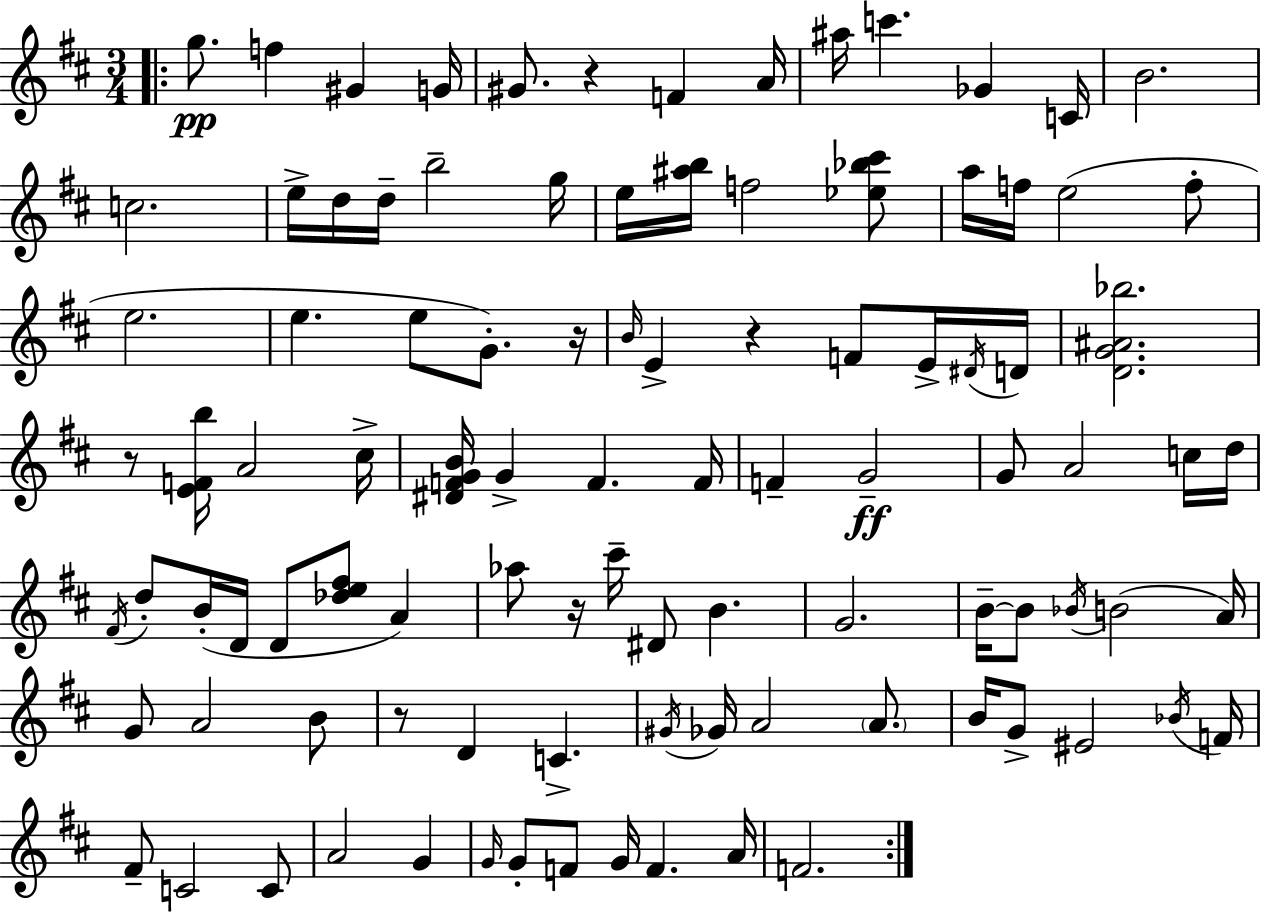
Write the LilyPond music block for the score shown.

{
  \clef treble
  \numericTimeSignature
  \time 3/4
  \key d \major
  \repeat volta 2 { \bar ".|:" g''8.\pp f''4 gis'4 g'16 | gis'8. r4 f'4 a'16 | ais''16 c'''4. ges'4 c'16 | b'2. | \break c''2. | e''16-> d''16 d''16-- b''2-- g''16 | e''16 <ais'' b''>16 f''2 <ees'' bes'' cis'''>8 | a''16 f''16 e''2( f''8-. | \break e''2. | e''4. e''8 g'8.-.) r16 | \grace { b'16 } e'4-> r4 f'8 e'16-> \acciaccatura { dis'16 } d'16 | <d' g' ais' bes''>2. | \break r8 <e' f' b''>16 a'2 cis''16-> | <dis' f' g' b'>16 g'4-> f'4. f'16 | f'4-- g'2--\ff | g'8 a'2 c''16 d''16 | \break \acciaccatura { fis'16 } d''8-. b'16-.( d'16 d'8 <des'' e'' fis''>8 a'4) | aes''8 r16 cis'''16-- dis'8 b'4. | g'2. | b'16--~ b'8 \acciaccatura { bes'16 }( b'2 a'16) | \break g'8 a'2 b'8 | r8 d'4 c'4.-> | \acciaccatura { gis'16 } ges'16 a'2 \parenthesize a'8. | b'16 g'8-> eis'2 \acciaccatura { bes'16 } f'16 | \break fis'8-- c'2 c'8 | a'2 g'4 | \grace { g'16 } g'8-. f'8 g'16 f'4. a'16 | f'2. | \break }
}